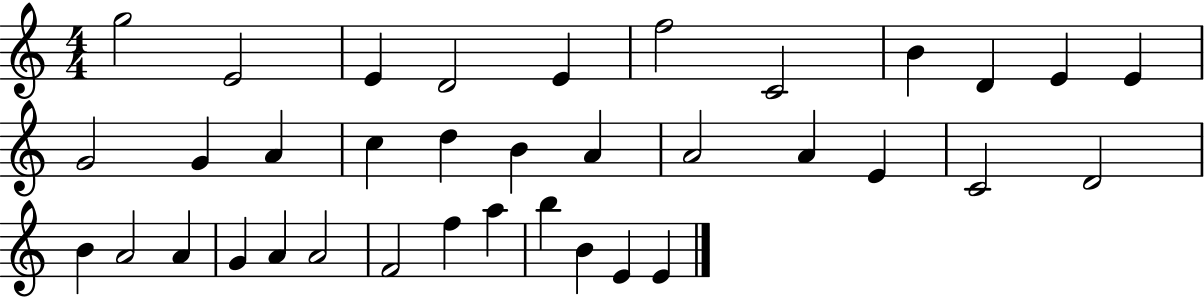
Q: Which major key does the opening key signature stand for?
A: C major